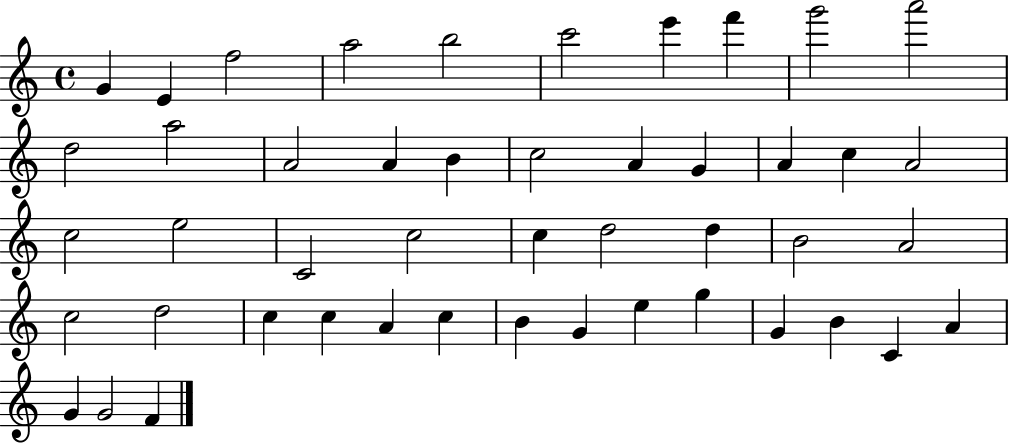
G4/q E4/q F5/h A5/h B5/h C6/h E6/q F6/q G6/h A6/h D5/h A5/h A4/h A4/q B4/q C5/h A4/q G4/q A4/q C5/q A4/h C5/h E5/h C4/h C5/h C5/q D5/h D5/q B4/h A4/h C5/h D5/h C5/q C5/q A4/q C5/q B4/q G4/q E5/q G5/q G4/q B4/q C4/q A4/q G4/q G4/h F4/q